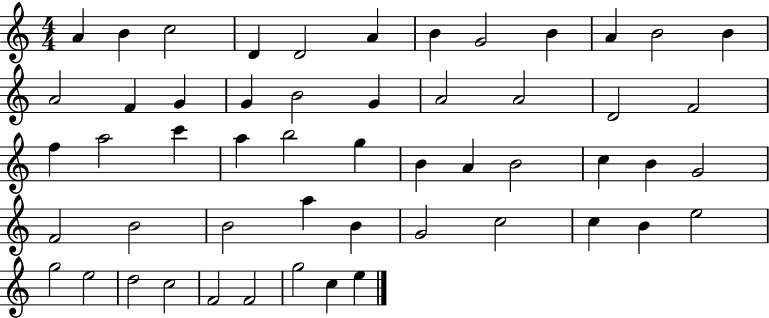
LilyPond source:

{
  \clef treble
  \numericTimeSignature
  \time 4/4
  \key c \major
  a'4 b'4 c''2 | d'4 d'2 a'4 | b'4 g'2 b'4 | a'4 b'2 b'4 | \break a'2 f'4 g'4 | g'4 b'2 g'4 | a'2 a'2 | d'2 f'2 | \break f''4 a''2 c'''4 | a''4 b''2 g''4 | b'4 a'4 b'2 | c''4 b'4 g'2 | \break f'2 b'2 | b'2 a''4 b'4 | g'2 c''2 | c''4 b'4 e''2 | \break g''2 e''2 | d''2 c''2 | f'2 f'2 | g''2 c''4 e''4 | \break \bar "|."
}